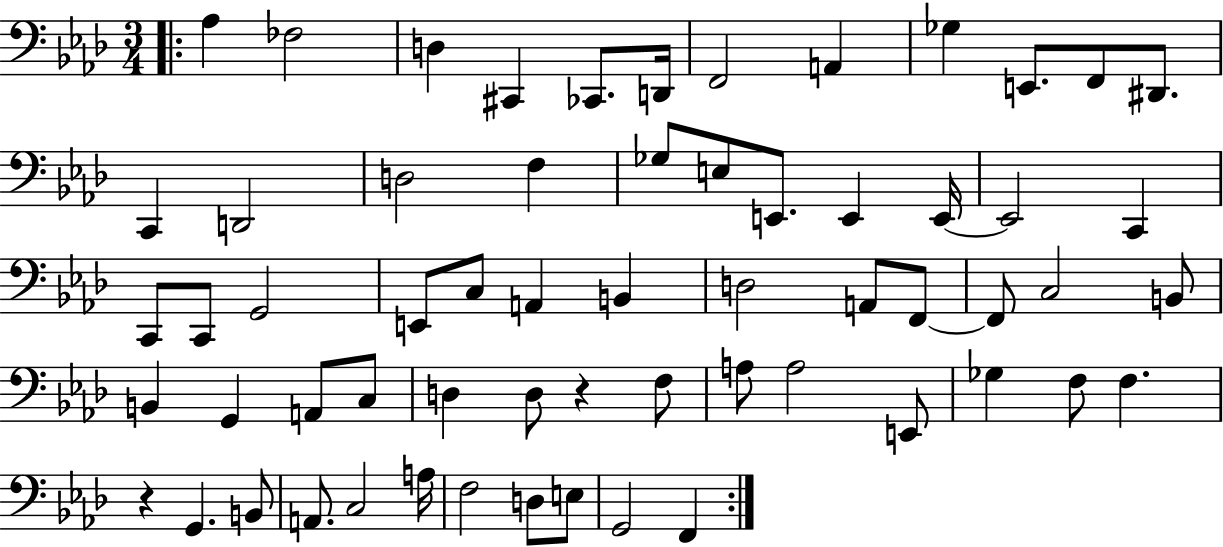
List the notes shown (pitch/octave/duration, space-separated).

Ab3/q Fb3/h D3/q C#2/q Cb2/e. D2/s F2/h A2/q Gb3/q E2/e. F2/e D#2/e. C2/q D2/h D3/h F3/q Gb3/e E3/e E2/e. E2/q E2/s E2/h C2/q C2/e C2/e G2/h E2/e C3/e A2/q B2/q D3/h A2/e F2/e F2/e C3/h B2/e B2/q G2/q A2/e C3/e D3/q D3/e R/q F3/e A3/e A3/h E2/e Gb3/q F3/e F3/q. R/q G2/q. B2/e A2/e. C3/h A3/s F3/h D3/e E3/e G2/h F2/q